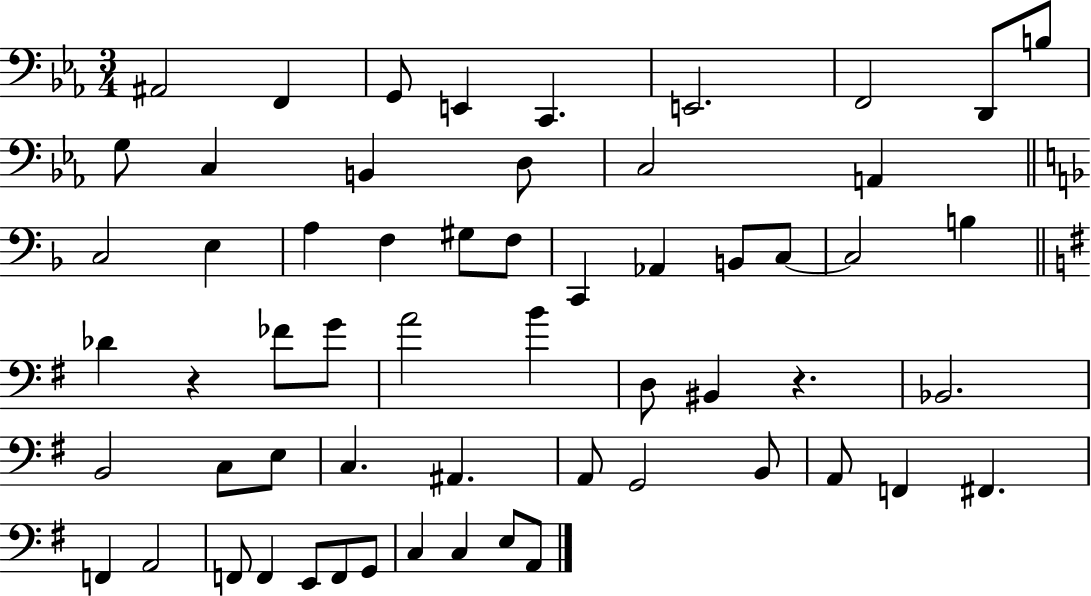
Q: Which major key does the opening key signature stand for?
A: Eb major